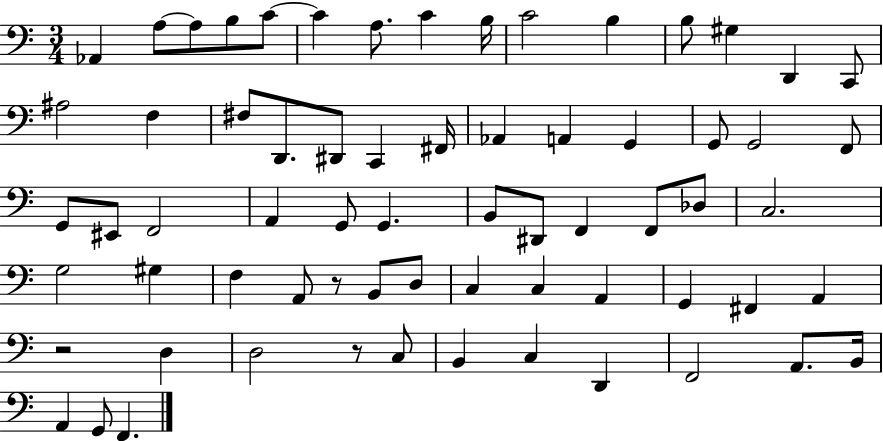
Ab2/q A3/e A3/e B3/e C4/e C4/q A3/e. C4/q B3/s C4/h B3/q B3/e G#3/q D2/q C2/e A#3/h F3/q F#3/e D2/e. D#2/e C2/q F#2/s Ab2/q A2/q G2/q G2/e G2/h F2/e G2/e E#2/e F2/h A2/q G2/e G2/q. B2/e D#2/e F2/q F2/e Db3/e C3/h. G3/h G#3/q F3/q A2/e R/e B2/e D3/e C3/q C3/q A2/q G2/q F#2/q A2/q R/h D3/q D3/h R/e C3/e B2/q C3/q D2/q F2/h A2/e. B2/s A2/q G2/e F2/q.